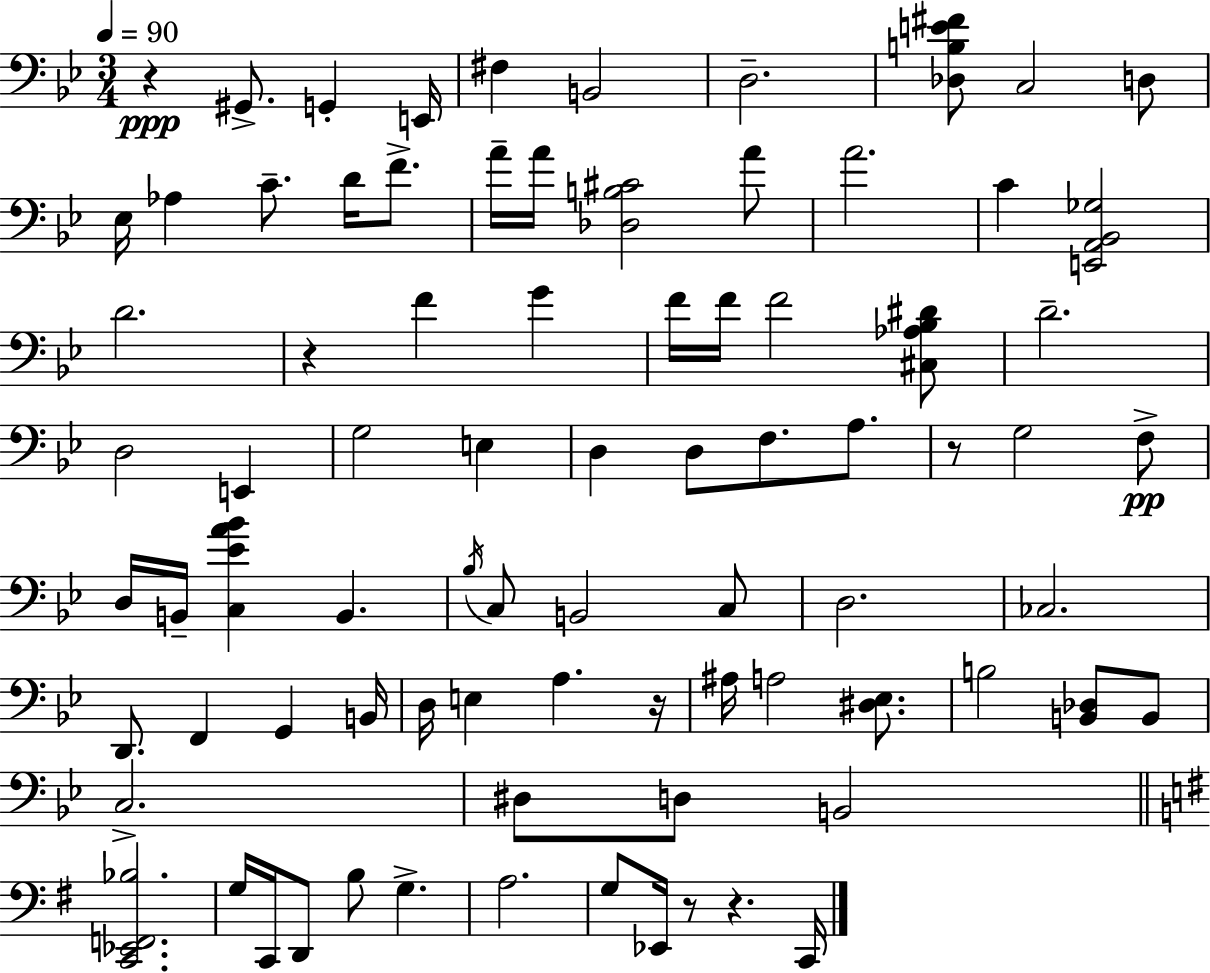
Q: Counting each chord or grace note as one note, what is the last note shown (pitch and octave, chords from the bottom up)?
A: C2